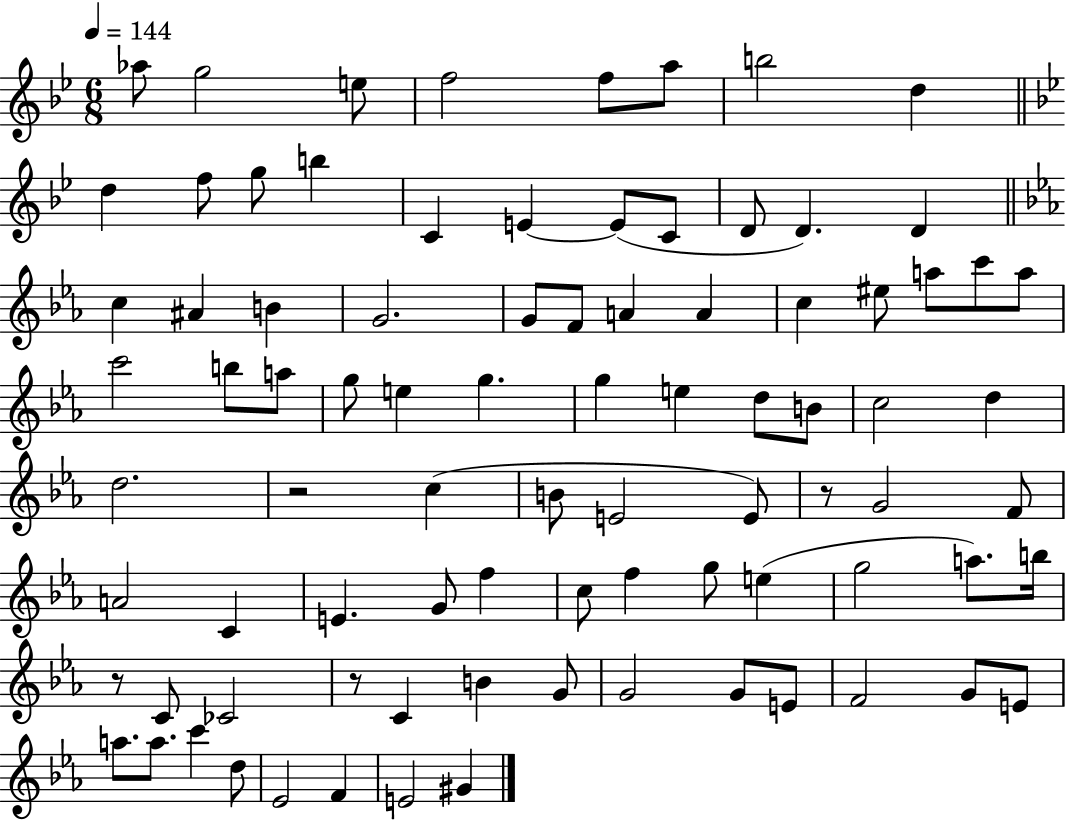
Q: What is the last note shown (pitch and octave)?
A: G#4